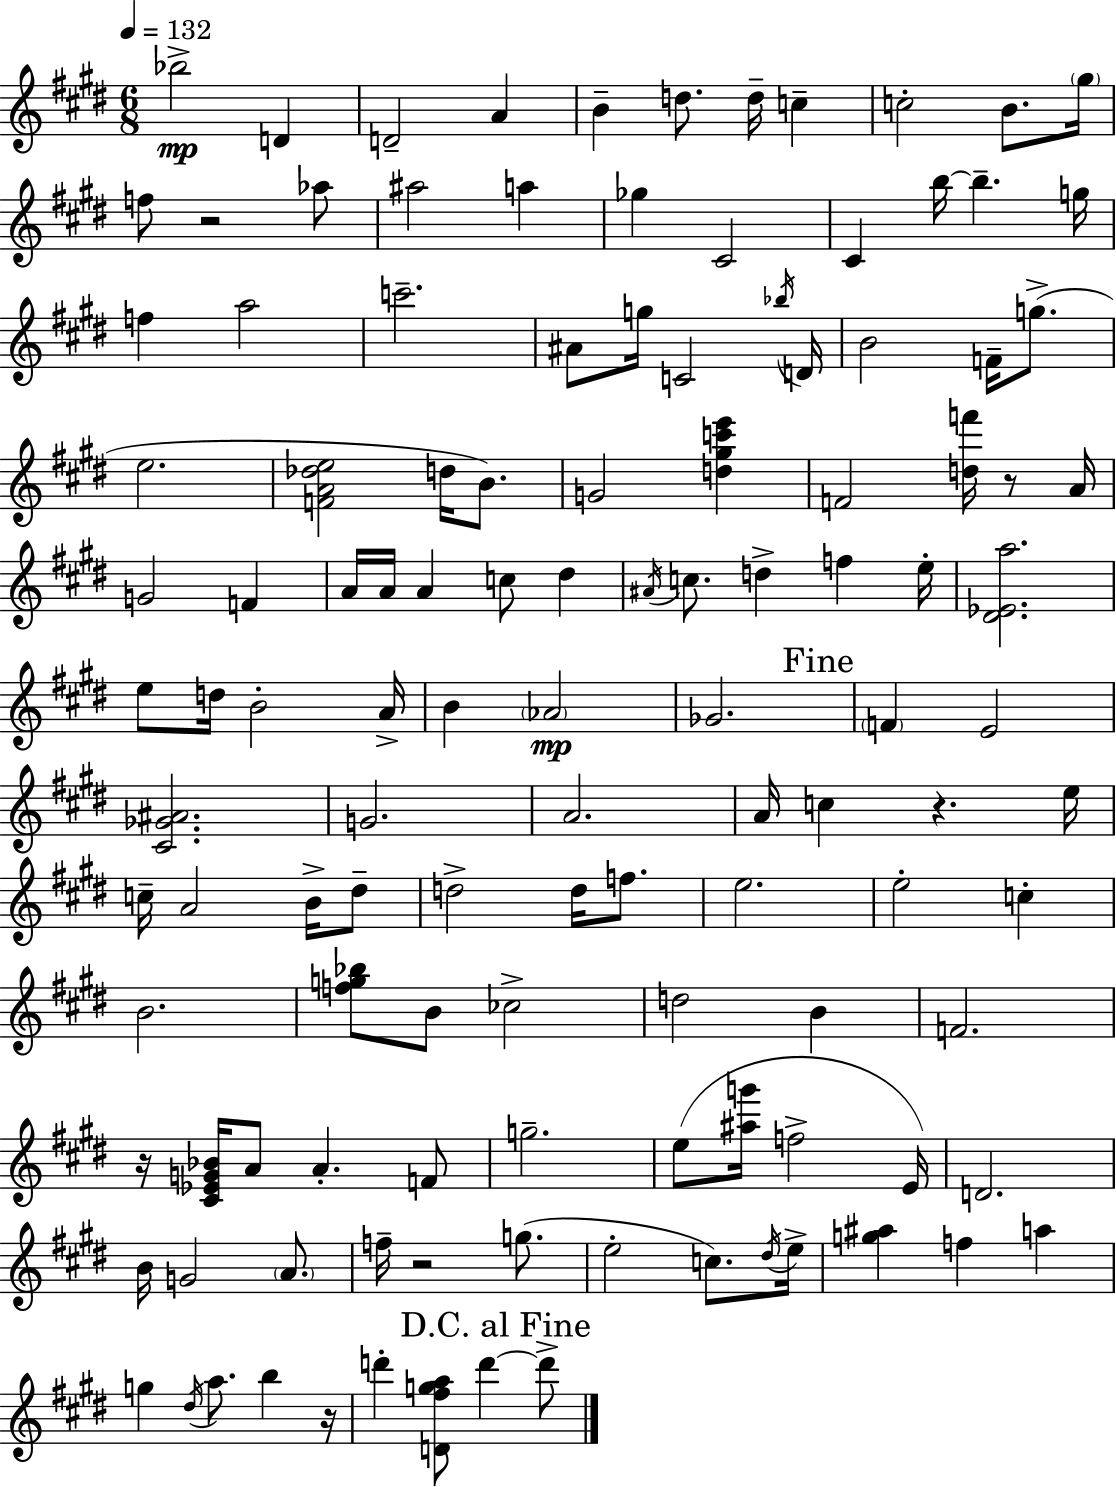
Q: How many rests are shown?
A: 6